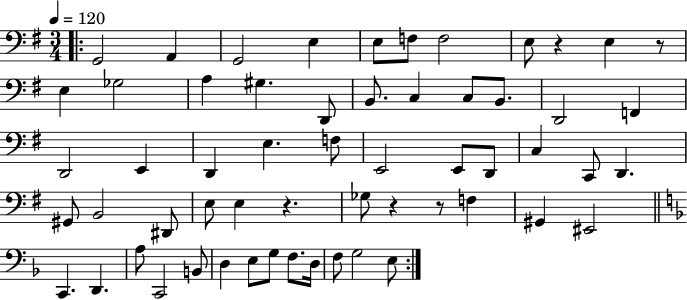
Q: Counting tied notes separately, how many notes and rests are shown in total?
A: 58